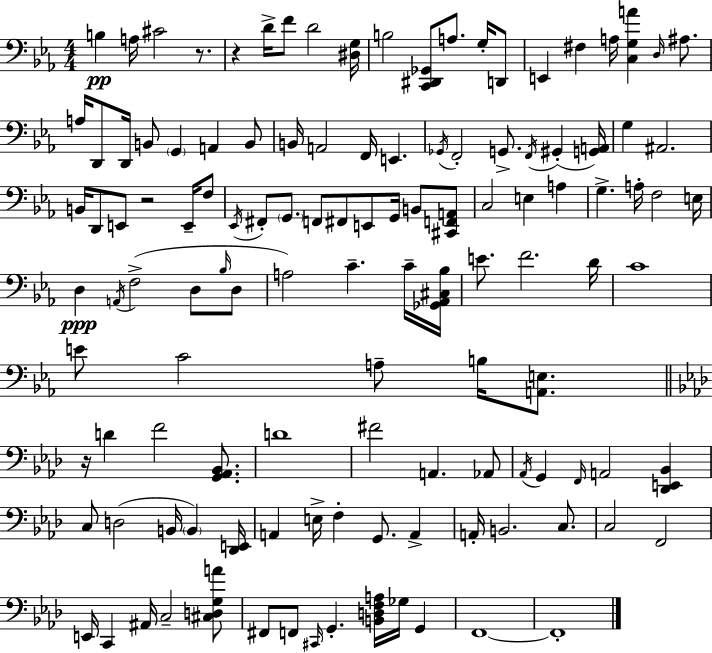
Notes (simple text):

B3/q A3/s C#4/h R/e. R/q D4/s F4/e D4/h [D#3,G3]/s B3/h [C2,D#2,Gb2]/e A3/e. G3/s D2/e E2/q F#3/q A3/s [C3,G3,A4]/q {D3/s} A#3/e. A3/s D2/e D2/s B2/e G2/q A2/q B2/e B2/s A2/h F2/s E2/q. {Gb2/s} F2/h G2/e. {F2/s} G#2/q [G2,A2]/s G3/q A#2/h. B2/s D2/e E2/e R/h E2/s F3/e {Eb2/s} F#2/e G2/e. F2/e F#2/e E2/e G2/s B2/e [C#2,F2,A2]/e C3/h E3/q A3/q G3/q. A3/s F3/h E3/s D3/q {A2/s} F3/h D3/e {Bb3/s} D3/e A3/h C4/q. C4/s [Gb2,Ab2,C#3,Bb3]/s E4/e. F4/h. D4/s C4/w E4/e C4/h A3/e B3/s [A2,E3]/e. R/s D4/q F4/h [G2,Ab2,Bb2]/e. D4/w F#4/h A2/q. Ab2/e {Ab2/s} G2/q {F2/s} A2/h [Db2,E2,Bb2]/q C3/e D3/h B2/s B2/q [Db2,E2]/s A2/q E3/s F3/q G2/e. A2/q A2/s B2/h. C3/e. C3/h F2/h E2/s C2/q A#2/s C3/h [C#3,D3,G3,A4]/e F#2/e F2/e {C#2/s} G2/q. [B2,D3,F3,A3]/s Gb3/s G2/q F2/w F2/w